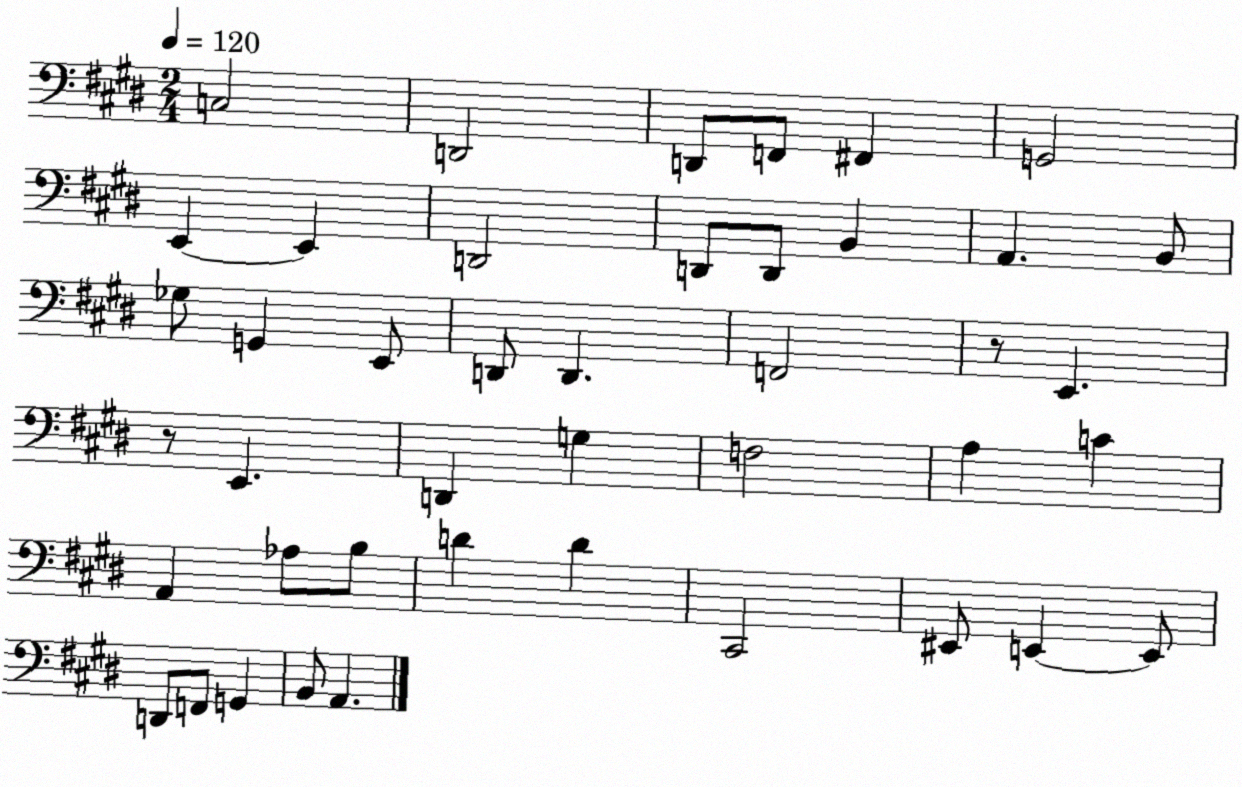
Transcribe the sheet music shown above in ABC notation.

X:1
T:
M:2/4
L:1/8
Q:1/4=120
K:E clef=bass
=C,4 | =D,,4 | =D,, =F,, ^F,,2 | =G,,4 |
E,,2- E,,2 | =D,,4 | =D,, =D,, B,,2 | A,,3 B,, |
_G, =G,,2 E,, | =D,, =D,,3 | =F,,4 | z E,,3 |
z E,,3 | =D,,2 =G,2 | =F,4 | A,2 =C2 |
A,,2 _A, B, | =D2 =D2 | C,,4 | ^E,, =E,,2- =E,, |
=D,, =F,, =G,,2 | B,, A,,3 |]